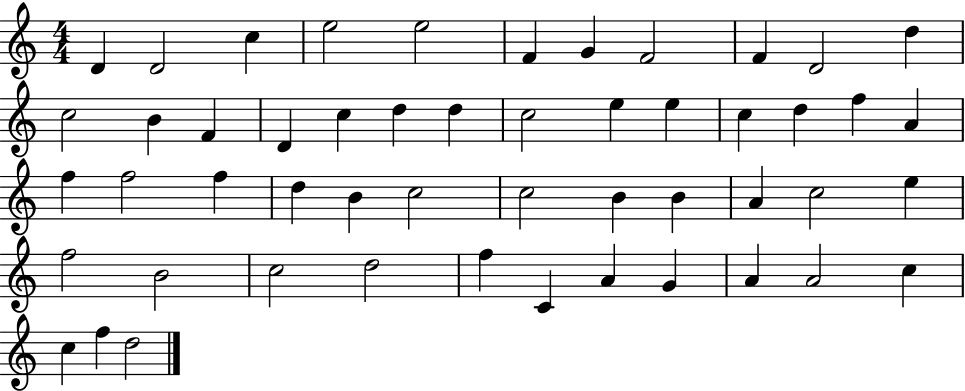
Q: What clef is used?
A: treble